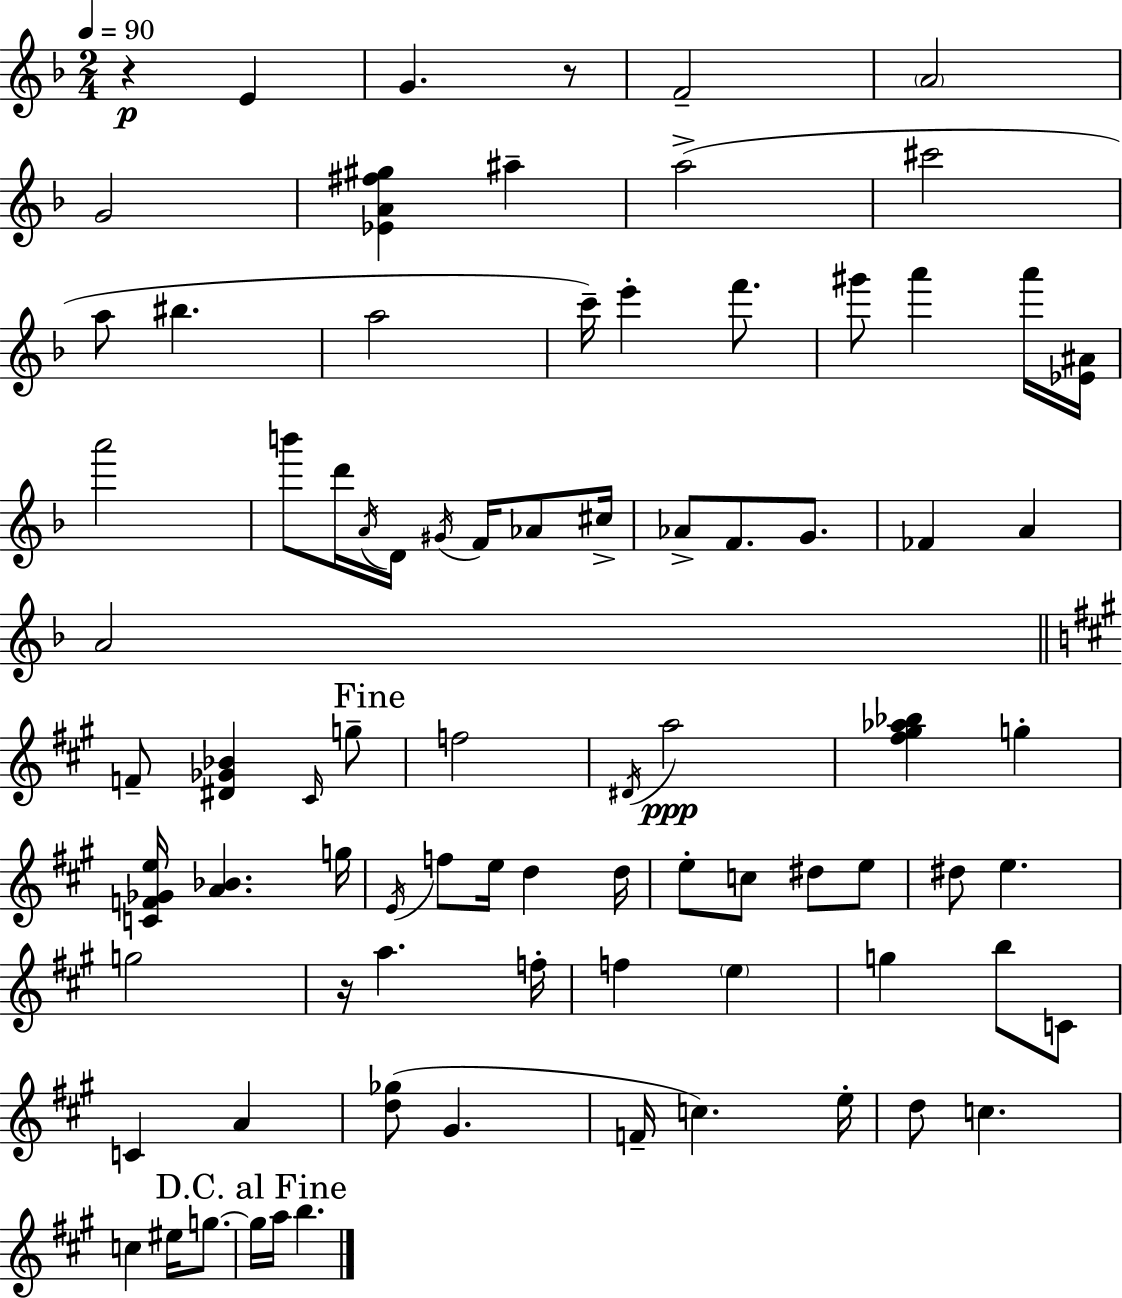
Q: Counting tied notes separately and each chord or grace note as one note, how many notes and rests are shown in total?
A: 83